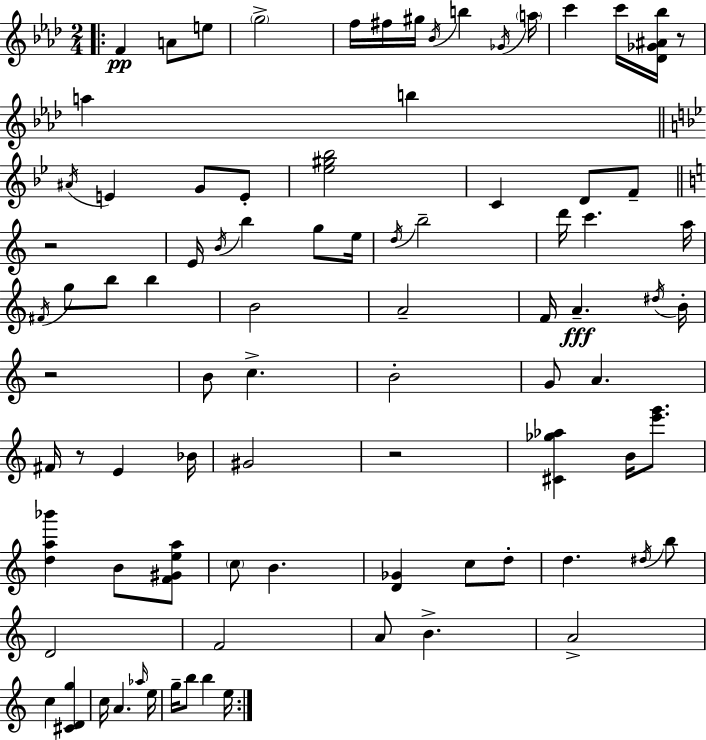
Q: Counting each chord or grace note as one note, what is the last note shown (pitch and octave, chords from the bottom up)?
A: E5